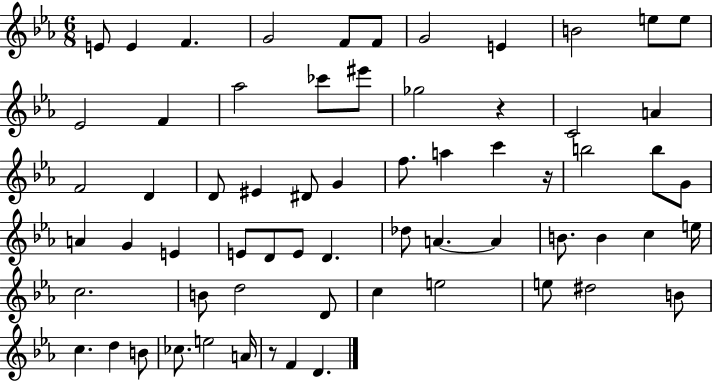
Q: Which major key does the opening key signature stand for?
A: Eb major